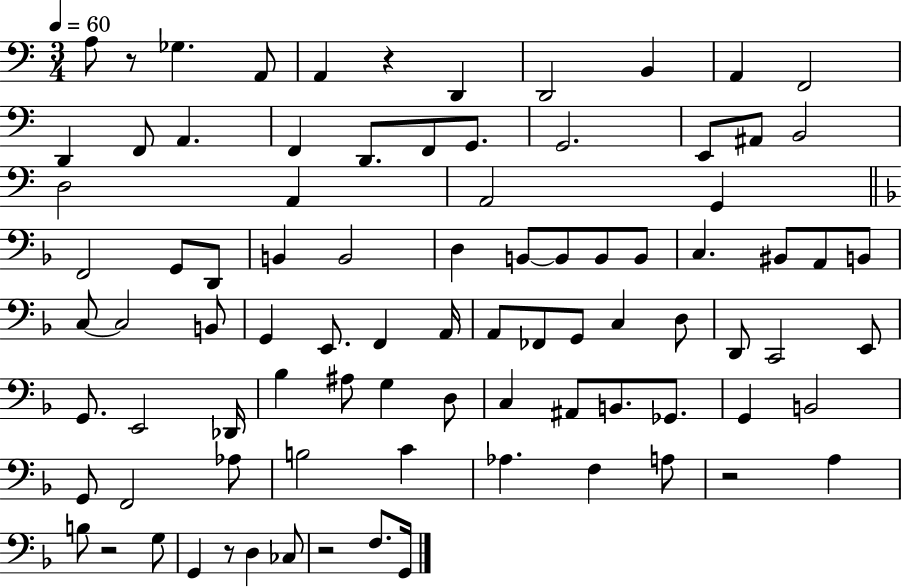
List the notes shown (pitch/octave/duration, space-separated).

A3/e R/e Gb3/q. A2/e A2/q R/q D2/q D2/h B2/q A2/q F2/h D2/q F2/e A2/q. F2/q D2/e. F2/e G2/e. G2/h. E2/e A#2/e B2/h D3/h A2/q A2/h G2/q F2/h G2/e D2/e B2/q B2/h D3/q B2/e B2/e B2/e B2/e C3/q. B#2/e A2/e B2/e C3/e C3/h B2/e G2/q E2/e. F2/q A2/s A2/e Fb2/e G2/e C3/q D3/e D2/e C2/h E2/e G2/e. E2/h Db2/s Bb3/q A#3/e G3/q D3/e C3/q A#2/e B2/e. Gb2/e. G2/q B2/h G2/e F2/h Ab3/e B3/h C4/q Ab3/q. F3/q A3/e R/h A3/q B3/e R/h G3/e G2/q R/e D3/q Cb3/e R/h F3/e. G2/s